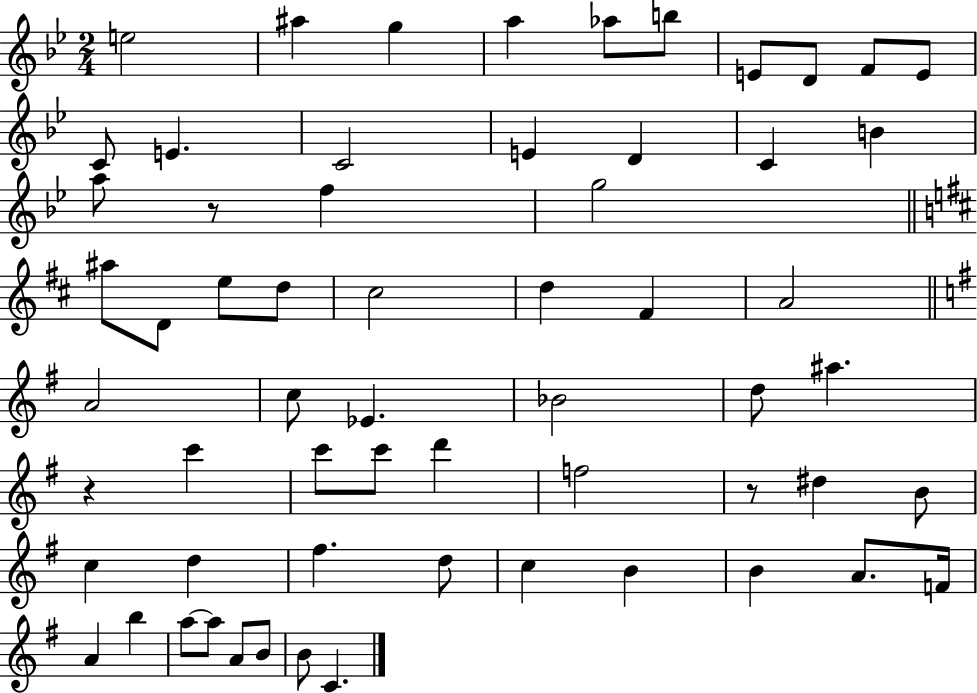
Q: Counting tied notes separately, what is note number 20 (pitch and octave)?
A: G5